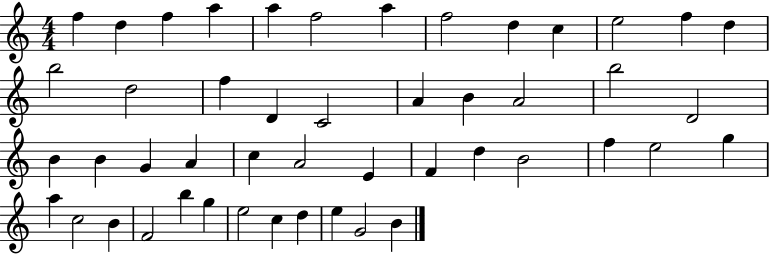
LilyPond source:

{
  \clef treble
  \numericTimeSignature
  \time 4/4
  \key c \major
  f''4 d''4 f''4 a''4 | a''4 f''2 a''4 | f''2 d''4 c''4 | e''2 f''4 d''4 | \break b''2 d''2 | f''4 d'4 c'2 | a'4 b'4 a'2 | b''2 d'2 | \break b'4 b'4 g'4 a'4 | c''4 a'2 e'4 | f'4 d''4 b'2 | f''4 e''2 g''4 | \break a''4 c''2 b'4 | f'2 b''4 g''4 | e''2 c''4 d''4 | e''4 g'2 b'4 | \break \bar "|."
}